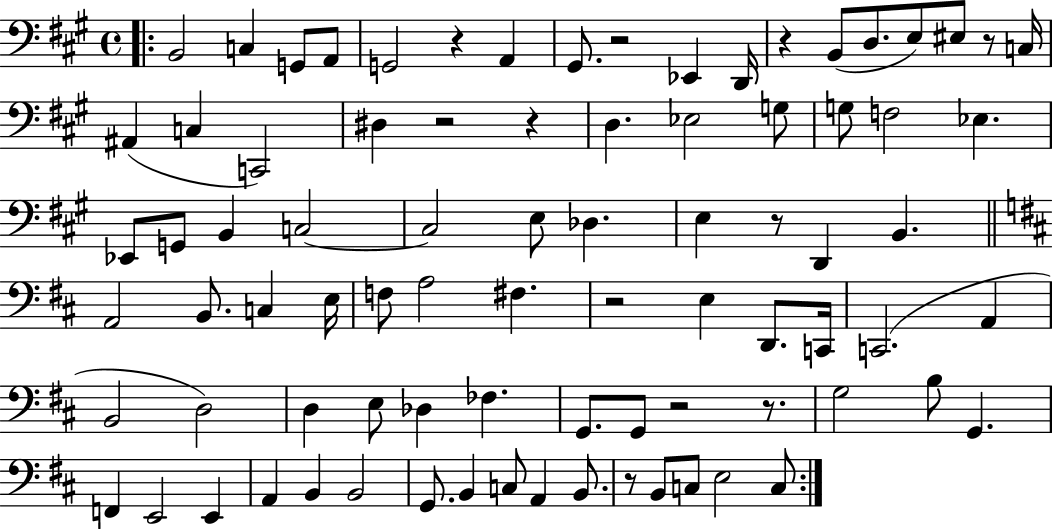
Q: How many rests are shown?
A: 11